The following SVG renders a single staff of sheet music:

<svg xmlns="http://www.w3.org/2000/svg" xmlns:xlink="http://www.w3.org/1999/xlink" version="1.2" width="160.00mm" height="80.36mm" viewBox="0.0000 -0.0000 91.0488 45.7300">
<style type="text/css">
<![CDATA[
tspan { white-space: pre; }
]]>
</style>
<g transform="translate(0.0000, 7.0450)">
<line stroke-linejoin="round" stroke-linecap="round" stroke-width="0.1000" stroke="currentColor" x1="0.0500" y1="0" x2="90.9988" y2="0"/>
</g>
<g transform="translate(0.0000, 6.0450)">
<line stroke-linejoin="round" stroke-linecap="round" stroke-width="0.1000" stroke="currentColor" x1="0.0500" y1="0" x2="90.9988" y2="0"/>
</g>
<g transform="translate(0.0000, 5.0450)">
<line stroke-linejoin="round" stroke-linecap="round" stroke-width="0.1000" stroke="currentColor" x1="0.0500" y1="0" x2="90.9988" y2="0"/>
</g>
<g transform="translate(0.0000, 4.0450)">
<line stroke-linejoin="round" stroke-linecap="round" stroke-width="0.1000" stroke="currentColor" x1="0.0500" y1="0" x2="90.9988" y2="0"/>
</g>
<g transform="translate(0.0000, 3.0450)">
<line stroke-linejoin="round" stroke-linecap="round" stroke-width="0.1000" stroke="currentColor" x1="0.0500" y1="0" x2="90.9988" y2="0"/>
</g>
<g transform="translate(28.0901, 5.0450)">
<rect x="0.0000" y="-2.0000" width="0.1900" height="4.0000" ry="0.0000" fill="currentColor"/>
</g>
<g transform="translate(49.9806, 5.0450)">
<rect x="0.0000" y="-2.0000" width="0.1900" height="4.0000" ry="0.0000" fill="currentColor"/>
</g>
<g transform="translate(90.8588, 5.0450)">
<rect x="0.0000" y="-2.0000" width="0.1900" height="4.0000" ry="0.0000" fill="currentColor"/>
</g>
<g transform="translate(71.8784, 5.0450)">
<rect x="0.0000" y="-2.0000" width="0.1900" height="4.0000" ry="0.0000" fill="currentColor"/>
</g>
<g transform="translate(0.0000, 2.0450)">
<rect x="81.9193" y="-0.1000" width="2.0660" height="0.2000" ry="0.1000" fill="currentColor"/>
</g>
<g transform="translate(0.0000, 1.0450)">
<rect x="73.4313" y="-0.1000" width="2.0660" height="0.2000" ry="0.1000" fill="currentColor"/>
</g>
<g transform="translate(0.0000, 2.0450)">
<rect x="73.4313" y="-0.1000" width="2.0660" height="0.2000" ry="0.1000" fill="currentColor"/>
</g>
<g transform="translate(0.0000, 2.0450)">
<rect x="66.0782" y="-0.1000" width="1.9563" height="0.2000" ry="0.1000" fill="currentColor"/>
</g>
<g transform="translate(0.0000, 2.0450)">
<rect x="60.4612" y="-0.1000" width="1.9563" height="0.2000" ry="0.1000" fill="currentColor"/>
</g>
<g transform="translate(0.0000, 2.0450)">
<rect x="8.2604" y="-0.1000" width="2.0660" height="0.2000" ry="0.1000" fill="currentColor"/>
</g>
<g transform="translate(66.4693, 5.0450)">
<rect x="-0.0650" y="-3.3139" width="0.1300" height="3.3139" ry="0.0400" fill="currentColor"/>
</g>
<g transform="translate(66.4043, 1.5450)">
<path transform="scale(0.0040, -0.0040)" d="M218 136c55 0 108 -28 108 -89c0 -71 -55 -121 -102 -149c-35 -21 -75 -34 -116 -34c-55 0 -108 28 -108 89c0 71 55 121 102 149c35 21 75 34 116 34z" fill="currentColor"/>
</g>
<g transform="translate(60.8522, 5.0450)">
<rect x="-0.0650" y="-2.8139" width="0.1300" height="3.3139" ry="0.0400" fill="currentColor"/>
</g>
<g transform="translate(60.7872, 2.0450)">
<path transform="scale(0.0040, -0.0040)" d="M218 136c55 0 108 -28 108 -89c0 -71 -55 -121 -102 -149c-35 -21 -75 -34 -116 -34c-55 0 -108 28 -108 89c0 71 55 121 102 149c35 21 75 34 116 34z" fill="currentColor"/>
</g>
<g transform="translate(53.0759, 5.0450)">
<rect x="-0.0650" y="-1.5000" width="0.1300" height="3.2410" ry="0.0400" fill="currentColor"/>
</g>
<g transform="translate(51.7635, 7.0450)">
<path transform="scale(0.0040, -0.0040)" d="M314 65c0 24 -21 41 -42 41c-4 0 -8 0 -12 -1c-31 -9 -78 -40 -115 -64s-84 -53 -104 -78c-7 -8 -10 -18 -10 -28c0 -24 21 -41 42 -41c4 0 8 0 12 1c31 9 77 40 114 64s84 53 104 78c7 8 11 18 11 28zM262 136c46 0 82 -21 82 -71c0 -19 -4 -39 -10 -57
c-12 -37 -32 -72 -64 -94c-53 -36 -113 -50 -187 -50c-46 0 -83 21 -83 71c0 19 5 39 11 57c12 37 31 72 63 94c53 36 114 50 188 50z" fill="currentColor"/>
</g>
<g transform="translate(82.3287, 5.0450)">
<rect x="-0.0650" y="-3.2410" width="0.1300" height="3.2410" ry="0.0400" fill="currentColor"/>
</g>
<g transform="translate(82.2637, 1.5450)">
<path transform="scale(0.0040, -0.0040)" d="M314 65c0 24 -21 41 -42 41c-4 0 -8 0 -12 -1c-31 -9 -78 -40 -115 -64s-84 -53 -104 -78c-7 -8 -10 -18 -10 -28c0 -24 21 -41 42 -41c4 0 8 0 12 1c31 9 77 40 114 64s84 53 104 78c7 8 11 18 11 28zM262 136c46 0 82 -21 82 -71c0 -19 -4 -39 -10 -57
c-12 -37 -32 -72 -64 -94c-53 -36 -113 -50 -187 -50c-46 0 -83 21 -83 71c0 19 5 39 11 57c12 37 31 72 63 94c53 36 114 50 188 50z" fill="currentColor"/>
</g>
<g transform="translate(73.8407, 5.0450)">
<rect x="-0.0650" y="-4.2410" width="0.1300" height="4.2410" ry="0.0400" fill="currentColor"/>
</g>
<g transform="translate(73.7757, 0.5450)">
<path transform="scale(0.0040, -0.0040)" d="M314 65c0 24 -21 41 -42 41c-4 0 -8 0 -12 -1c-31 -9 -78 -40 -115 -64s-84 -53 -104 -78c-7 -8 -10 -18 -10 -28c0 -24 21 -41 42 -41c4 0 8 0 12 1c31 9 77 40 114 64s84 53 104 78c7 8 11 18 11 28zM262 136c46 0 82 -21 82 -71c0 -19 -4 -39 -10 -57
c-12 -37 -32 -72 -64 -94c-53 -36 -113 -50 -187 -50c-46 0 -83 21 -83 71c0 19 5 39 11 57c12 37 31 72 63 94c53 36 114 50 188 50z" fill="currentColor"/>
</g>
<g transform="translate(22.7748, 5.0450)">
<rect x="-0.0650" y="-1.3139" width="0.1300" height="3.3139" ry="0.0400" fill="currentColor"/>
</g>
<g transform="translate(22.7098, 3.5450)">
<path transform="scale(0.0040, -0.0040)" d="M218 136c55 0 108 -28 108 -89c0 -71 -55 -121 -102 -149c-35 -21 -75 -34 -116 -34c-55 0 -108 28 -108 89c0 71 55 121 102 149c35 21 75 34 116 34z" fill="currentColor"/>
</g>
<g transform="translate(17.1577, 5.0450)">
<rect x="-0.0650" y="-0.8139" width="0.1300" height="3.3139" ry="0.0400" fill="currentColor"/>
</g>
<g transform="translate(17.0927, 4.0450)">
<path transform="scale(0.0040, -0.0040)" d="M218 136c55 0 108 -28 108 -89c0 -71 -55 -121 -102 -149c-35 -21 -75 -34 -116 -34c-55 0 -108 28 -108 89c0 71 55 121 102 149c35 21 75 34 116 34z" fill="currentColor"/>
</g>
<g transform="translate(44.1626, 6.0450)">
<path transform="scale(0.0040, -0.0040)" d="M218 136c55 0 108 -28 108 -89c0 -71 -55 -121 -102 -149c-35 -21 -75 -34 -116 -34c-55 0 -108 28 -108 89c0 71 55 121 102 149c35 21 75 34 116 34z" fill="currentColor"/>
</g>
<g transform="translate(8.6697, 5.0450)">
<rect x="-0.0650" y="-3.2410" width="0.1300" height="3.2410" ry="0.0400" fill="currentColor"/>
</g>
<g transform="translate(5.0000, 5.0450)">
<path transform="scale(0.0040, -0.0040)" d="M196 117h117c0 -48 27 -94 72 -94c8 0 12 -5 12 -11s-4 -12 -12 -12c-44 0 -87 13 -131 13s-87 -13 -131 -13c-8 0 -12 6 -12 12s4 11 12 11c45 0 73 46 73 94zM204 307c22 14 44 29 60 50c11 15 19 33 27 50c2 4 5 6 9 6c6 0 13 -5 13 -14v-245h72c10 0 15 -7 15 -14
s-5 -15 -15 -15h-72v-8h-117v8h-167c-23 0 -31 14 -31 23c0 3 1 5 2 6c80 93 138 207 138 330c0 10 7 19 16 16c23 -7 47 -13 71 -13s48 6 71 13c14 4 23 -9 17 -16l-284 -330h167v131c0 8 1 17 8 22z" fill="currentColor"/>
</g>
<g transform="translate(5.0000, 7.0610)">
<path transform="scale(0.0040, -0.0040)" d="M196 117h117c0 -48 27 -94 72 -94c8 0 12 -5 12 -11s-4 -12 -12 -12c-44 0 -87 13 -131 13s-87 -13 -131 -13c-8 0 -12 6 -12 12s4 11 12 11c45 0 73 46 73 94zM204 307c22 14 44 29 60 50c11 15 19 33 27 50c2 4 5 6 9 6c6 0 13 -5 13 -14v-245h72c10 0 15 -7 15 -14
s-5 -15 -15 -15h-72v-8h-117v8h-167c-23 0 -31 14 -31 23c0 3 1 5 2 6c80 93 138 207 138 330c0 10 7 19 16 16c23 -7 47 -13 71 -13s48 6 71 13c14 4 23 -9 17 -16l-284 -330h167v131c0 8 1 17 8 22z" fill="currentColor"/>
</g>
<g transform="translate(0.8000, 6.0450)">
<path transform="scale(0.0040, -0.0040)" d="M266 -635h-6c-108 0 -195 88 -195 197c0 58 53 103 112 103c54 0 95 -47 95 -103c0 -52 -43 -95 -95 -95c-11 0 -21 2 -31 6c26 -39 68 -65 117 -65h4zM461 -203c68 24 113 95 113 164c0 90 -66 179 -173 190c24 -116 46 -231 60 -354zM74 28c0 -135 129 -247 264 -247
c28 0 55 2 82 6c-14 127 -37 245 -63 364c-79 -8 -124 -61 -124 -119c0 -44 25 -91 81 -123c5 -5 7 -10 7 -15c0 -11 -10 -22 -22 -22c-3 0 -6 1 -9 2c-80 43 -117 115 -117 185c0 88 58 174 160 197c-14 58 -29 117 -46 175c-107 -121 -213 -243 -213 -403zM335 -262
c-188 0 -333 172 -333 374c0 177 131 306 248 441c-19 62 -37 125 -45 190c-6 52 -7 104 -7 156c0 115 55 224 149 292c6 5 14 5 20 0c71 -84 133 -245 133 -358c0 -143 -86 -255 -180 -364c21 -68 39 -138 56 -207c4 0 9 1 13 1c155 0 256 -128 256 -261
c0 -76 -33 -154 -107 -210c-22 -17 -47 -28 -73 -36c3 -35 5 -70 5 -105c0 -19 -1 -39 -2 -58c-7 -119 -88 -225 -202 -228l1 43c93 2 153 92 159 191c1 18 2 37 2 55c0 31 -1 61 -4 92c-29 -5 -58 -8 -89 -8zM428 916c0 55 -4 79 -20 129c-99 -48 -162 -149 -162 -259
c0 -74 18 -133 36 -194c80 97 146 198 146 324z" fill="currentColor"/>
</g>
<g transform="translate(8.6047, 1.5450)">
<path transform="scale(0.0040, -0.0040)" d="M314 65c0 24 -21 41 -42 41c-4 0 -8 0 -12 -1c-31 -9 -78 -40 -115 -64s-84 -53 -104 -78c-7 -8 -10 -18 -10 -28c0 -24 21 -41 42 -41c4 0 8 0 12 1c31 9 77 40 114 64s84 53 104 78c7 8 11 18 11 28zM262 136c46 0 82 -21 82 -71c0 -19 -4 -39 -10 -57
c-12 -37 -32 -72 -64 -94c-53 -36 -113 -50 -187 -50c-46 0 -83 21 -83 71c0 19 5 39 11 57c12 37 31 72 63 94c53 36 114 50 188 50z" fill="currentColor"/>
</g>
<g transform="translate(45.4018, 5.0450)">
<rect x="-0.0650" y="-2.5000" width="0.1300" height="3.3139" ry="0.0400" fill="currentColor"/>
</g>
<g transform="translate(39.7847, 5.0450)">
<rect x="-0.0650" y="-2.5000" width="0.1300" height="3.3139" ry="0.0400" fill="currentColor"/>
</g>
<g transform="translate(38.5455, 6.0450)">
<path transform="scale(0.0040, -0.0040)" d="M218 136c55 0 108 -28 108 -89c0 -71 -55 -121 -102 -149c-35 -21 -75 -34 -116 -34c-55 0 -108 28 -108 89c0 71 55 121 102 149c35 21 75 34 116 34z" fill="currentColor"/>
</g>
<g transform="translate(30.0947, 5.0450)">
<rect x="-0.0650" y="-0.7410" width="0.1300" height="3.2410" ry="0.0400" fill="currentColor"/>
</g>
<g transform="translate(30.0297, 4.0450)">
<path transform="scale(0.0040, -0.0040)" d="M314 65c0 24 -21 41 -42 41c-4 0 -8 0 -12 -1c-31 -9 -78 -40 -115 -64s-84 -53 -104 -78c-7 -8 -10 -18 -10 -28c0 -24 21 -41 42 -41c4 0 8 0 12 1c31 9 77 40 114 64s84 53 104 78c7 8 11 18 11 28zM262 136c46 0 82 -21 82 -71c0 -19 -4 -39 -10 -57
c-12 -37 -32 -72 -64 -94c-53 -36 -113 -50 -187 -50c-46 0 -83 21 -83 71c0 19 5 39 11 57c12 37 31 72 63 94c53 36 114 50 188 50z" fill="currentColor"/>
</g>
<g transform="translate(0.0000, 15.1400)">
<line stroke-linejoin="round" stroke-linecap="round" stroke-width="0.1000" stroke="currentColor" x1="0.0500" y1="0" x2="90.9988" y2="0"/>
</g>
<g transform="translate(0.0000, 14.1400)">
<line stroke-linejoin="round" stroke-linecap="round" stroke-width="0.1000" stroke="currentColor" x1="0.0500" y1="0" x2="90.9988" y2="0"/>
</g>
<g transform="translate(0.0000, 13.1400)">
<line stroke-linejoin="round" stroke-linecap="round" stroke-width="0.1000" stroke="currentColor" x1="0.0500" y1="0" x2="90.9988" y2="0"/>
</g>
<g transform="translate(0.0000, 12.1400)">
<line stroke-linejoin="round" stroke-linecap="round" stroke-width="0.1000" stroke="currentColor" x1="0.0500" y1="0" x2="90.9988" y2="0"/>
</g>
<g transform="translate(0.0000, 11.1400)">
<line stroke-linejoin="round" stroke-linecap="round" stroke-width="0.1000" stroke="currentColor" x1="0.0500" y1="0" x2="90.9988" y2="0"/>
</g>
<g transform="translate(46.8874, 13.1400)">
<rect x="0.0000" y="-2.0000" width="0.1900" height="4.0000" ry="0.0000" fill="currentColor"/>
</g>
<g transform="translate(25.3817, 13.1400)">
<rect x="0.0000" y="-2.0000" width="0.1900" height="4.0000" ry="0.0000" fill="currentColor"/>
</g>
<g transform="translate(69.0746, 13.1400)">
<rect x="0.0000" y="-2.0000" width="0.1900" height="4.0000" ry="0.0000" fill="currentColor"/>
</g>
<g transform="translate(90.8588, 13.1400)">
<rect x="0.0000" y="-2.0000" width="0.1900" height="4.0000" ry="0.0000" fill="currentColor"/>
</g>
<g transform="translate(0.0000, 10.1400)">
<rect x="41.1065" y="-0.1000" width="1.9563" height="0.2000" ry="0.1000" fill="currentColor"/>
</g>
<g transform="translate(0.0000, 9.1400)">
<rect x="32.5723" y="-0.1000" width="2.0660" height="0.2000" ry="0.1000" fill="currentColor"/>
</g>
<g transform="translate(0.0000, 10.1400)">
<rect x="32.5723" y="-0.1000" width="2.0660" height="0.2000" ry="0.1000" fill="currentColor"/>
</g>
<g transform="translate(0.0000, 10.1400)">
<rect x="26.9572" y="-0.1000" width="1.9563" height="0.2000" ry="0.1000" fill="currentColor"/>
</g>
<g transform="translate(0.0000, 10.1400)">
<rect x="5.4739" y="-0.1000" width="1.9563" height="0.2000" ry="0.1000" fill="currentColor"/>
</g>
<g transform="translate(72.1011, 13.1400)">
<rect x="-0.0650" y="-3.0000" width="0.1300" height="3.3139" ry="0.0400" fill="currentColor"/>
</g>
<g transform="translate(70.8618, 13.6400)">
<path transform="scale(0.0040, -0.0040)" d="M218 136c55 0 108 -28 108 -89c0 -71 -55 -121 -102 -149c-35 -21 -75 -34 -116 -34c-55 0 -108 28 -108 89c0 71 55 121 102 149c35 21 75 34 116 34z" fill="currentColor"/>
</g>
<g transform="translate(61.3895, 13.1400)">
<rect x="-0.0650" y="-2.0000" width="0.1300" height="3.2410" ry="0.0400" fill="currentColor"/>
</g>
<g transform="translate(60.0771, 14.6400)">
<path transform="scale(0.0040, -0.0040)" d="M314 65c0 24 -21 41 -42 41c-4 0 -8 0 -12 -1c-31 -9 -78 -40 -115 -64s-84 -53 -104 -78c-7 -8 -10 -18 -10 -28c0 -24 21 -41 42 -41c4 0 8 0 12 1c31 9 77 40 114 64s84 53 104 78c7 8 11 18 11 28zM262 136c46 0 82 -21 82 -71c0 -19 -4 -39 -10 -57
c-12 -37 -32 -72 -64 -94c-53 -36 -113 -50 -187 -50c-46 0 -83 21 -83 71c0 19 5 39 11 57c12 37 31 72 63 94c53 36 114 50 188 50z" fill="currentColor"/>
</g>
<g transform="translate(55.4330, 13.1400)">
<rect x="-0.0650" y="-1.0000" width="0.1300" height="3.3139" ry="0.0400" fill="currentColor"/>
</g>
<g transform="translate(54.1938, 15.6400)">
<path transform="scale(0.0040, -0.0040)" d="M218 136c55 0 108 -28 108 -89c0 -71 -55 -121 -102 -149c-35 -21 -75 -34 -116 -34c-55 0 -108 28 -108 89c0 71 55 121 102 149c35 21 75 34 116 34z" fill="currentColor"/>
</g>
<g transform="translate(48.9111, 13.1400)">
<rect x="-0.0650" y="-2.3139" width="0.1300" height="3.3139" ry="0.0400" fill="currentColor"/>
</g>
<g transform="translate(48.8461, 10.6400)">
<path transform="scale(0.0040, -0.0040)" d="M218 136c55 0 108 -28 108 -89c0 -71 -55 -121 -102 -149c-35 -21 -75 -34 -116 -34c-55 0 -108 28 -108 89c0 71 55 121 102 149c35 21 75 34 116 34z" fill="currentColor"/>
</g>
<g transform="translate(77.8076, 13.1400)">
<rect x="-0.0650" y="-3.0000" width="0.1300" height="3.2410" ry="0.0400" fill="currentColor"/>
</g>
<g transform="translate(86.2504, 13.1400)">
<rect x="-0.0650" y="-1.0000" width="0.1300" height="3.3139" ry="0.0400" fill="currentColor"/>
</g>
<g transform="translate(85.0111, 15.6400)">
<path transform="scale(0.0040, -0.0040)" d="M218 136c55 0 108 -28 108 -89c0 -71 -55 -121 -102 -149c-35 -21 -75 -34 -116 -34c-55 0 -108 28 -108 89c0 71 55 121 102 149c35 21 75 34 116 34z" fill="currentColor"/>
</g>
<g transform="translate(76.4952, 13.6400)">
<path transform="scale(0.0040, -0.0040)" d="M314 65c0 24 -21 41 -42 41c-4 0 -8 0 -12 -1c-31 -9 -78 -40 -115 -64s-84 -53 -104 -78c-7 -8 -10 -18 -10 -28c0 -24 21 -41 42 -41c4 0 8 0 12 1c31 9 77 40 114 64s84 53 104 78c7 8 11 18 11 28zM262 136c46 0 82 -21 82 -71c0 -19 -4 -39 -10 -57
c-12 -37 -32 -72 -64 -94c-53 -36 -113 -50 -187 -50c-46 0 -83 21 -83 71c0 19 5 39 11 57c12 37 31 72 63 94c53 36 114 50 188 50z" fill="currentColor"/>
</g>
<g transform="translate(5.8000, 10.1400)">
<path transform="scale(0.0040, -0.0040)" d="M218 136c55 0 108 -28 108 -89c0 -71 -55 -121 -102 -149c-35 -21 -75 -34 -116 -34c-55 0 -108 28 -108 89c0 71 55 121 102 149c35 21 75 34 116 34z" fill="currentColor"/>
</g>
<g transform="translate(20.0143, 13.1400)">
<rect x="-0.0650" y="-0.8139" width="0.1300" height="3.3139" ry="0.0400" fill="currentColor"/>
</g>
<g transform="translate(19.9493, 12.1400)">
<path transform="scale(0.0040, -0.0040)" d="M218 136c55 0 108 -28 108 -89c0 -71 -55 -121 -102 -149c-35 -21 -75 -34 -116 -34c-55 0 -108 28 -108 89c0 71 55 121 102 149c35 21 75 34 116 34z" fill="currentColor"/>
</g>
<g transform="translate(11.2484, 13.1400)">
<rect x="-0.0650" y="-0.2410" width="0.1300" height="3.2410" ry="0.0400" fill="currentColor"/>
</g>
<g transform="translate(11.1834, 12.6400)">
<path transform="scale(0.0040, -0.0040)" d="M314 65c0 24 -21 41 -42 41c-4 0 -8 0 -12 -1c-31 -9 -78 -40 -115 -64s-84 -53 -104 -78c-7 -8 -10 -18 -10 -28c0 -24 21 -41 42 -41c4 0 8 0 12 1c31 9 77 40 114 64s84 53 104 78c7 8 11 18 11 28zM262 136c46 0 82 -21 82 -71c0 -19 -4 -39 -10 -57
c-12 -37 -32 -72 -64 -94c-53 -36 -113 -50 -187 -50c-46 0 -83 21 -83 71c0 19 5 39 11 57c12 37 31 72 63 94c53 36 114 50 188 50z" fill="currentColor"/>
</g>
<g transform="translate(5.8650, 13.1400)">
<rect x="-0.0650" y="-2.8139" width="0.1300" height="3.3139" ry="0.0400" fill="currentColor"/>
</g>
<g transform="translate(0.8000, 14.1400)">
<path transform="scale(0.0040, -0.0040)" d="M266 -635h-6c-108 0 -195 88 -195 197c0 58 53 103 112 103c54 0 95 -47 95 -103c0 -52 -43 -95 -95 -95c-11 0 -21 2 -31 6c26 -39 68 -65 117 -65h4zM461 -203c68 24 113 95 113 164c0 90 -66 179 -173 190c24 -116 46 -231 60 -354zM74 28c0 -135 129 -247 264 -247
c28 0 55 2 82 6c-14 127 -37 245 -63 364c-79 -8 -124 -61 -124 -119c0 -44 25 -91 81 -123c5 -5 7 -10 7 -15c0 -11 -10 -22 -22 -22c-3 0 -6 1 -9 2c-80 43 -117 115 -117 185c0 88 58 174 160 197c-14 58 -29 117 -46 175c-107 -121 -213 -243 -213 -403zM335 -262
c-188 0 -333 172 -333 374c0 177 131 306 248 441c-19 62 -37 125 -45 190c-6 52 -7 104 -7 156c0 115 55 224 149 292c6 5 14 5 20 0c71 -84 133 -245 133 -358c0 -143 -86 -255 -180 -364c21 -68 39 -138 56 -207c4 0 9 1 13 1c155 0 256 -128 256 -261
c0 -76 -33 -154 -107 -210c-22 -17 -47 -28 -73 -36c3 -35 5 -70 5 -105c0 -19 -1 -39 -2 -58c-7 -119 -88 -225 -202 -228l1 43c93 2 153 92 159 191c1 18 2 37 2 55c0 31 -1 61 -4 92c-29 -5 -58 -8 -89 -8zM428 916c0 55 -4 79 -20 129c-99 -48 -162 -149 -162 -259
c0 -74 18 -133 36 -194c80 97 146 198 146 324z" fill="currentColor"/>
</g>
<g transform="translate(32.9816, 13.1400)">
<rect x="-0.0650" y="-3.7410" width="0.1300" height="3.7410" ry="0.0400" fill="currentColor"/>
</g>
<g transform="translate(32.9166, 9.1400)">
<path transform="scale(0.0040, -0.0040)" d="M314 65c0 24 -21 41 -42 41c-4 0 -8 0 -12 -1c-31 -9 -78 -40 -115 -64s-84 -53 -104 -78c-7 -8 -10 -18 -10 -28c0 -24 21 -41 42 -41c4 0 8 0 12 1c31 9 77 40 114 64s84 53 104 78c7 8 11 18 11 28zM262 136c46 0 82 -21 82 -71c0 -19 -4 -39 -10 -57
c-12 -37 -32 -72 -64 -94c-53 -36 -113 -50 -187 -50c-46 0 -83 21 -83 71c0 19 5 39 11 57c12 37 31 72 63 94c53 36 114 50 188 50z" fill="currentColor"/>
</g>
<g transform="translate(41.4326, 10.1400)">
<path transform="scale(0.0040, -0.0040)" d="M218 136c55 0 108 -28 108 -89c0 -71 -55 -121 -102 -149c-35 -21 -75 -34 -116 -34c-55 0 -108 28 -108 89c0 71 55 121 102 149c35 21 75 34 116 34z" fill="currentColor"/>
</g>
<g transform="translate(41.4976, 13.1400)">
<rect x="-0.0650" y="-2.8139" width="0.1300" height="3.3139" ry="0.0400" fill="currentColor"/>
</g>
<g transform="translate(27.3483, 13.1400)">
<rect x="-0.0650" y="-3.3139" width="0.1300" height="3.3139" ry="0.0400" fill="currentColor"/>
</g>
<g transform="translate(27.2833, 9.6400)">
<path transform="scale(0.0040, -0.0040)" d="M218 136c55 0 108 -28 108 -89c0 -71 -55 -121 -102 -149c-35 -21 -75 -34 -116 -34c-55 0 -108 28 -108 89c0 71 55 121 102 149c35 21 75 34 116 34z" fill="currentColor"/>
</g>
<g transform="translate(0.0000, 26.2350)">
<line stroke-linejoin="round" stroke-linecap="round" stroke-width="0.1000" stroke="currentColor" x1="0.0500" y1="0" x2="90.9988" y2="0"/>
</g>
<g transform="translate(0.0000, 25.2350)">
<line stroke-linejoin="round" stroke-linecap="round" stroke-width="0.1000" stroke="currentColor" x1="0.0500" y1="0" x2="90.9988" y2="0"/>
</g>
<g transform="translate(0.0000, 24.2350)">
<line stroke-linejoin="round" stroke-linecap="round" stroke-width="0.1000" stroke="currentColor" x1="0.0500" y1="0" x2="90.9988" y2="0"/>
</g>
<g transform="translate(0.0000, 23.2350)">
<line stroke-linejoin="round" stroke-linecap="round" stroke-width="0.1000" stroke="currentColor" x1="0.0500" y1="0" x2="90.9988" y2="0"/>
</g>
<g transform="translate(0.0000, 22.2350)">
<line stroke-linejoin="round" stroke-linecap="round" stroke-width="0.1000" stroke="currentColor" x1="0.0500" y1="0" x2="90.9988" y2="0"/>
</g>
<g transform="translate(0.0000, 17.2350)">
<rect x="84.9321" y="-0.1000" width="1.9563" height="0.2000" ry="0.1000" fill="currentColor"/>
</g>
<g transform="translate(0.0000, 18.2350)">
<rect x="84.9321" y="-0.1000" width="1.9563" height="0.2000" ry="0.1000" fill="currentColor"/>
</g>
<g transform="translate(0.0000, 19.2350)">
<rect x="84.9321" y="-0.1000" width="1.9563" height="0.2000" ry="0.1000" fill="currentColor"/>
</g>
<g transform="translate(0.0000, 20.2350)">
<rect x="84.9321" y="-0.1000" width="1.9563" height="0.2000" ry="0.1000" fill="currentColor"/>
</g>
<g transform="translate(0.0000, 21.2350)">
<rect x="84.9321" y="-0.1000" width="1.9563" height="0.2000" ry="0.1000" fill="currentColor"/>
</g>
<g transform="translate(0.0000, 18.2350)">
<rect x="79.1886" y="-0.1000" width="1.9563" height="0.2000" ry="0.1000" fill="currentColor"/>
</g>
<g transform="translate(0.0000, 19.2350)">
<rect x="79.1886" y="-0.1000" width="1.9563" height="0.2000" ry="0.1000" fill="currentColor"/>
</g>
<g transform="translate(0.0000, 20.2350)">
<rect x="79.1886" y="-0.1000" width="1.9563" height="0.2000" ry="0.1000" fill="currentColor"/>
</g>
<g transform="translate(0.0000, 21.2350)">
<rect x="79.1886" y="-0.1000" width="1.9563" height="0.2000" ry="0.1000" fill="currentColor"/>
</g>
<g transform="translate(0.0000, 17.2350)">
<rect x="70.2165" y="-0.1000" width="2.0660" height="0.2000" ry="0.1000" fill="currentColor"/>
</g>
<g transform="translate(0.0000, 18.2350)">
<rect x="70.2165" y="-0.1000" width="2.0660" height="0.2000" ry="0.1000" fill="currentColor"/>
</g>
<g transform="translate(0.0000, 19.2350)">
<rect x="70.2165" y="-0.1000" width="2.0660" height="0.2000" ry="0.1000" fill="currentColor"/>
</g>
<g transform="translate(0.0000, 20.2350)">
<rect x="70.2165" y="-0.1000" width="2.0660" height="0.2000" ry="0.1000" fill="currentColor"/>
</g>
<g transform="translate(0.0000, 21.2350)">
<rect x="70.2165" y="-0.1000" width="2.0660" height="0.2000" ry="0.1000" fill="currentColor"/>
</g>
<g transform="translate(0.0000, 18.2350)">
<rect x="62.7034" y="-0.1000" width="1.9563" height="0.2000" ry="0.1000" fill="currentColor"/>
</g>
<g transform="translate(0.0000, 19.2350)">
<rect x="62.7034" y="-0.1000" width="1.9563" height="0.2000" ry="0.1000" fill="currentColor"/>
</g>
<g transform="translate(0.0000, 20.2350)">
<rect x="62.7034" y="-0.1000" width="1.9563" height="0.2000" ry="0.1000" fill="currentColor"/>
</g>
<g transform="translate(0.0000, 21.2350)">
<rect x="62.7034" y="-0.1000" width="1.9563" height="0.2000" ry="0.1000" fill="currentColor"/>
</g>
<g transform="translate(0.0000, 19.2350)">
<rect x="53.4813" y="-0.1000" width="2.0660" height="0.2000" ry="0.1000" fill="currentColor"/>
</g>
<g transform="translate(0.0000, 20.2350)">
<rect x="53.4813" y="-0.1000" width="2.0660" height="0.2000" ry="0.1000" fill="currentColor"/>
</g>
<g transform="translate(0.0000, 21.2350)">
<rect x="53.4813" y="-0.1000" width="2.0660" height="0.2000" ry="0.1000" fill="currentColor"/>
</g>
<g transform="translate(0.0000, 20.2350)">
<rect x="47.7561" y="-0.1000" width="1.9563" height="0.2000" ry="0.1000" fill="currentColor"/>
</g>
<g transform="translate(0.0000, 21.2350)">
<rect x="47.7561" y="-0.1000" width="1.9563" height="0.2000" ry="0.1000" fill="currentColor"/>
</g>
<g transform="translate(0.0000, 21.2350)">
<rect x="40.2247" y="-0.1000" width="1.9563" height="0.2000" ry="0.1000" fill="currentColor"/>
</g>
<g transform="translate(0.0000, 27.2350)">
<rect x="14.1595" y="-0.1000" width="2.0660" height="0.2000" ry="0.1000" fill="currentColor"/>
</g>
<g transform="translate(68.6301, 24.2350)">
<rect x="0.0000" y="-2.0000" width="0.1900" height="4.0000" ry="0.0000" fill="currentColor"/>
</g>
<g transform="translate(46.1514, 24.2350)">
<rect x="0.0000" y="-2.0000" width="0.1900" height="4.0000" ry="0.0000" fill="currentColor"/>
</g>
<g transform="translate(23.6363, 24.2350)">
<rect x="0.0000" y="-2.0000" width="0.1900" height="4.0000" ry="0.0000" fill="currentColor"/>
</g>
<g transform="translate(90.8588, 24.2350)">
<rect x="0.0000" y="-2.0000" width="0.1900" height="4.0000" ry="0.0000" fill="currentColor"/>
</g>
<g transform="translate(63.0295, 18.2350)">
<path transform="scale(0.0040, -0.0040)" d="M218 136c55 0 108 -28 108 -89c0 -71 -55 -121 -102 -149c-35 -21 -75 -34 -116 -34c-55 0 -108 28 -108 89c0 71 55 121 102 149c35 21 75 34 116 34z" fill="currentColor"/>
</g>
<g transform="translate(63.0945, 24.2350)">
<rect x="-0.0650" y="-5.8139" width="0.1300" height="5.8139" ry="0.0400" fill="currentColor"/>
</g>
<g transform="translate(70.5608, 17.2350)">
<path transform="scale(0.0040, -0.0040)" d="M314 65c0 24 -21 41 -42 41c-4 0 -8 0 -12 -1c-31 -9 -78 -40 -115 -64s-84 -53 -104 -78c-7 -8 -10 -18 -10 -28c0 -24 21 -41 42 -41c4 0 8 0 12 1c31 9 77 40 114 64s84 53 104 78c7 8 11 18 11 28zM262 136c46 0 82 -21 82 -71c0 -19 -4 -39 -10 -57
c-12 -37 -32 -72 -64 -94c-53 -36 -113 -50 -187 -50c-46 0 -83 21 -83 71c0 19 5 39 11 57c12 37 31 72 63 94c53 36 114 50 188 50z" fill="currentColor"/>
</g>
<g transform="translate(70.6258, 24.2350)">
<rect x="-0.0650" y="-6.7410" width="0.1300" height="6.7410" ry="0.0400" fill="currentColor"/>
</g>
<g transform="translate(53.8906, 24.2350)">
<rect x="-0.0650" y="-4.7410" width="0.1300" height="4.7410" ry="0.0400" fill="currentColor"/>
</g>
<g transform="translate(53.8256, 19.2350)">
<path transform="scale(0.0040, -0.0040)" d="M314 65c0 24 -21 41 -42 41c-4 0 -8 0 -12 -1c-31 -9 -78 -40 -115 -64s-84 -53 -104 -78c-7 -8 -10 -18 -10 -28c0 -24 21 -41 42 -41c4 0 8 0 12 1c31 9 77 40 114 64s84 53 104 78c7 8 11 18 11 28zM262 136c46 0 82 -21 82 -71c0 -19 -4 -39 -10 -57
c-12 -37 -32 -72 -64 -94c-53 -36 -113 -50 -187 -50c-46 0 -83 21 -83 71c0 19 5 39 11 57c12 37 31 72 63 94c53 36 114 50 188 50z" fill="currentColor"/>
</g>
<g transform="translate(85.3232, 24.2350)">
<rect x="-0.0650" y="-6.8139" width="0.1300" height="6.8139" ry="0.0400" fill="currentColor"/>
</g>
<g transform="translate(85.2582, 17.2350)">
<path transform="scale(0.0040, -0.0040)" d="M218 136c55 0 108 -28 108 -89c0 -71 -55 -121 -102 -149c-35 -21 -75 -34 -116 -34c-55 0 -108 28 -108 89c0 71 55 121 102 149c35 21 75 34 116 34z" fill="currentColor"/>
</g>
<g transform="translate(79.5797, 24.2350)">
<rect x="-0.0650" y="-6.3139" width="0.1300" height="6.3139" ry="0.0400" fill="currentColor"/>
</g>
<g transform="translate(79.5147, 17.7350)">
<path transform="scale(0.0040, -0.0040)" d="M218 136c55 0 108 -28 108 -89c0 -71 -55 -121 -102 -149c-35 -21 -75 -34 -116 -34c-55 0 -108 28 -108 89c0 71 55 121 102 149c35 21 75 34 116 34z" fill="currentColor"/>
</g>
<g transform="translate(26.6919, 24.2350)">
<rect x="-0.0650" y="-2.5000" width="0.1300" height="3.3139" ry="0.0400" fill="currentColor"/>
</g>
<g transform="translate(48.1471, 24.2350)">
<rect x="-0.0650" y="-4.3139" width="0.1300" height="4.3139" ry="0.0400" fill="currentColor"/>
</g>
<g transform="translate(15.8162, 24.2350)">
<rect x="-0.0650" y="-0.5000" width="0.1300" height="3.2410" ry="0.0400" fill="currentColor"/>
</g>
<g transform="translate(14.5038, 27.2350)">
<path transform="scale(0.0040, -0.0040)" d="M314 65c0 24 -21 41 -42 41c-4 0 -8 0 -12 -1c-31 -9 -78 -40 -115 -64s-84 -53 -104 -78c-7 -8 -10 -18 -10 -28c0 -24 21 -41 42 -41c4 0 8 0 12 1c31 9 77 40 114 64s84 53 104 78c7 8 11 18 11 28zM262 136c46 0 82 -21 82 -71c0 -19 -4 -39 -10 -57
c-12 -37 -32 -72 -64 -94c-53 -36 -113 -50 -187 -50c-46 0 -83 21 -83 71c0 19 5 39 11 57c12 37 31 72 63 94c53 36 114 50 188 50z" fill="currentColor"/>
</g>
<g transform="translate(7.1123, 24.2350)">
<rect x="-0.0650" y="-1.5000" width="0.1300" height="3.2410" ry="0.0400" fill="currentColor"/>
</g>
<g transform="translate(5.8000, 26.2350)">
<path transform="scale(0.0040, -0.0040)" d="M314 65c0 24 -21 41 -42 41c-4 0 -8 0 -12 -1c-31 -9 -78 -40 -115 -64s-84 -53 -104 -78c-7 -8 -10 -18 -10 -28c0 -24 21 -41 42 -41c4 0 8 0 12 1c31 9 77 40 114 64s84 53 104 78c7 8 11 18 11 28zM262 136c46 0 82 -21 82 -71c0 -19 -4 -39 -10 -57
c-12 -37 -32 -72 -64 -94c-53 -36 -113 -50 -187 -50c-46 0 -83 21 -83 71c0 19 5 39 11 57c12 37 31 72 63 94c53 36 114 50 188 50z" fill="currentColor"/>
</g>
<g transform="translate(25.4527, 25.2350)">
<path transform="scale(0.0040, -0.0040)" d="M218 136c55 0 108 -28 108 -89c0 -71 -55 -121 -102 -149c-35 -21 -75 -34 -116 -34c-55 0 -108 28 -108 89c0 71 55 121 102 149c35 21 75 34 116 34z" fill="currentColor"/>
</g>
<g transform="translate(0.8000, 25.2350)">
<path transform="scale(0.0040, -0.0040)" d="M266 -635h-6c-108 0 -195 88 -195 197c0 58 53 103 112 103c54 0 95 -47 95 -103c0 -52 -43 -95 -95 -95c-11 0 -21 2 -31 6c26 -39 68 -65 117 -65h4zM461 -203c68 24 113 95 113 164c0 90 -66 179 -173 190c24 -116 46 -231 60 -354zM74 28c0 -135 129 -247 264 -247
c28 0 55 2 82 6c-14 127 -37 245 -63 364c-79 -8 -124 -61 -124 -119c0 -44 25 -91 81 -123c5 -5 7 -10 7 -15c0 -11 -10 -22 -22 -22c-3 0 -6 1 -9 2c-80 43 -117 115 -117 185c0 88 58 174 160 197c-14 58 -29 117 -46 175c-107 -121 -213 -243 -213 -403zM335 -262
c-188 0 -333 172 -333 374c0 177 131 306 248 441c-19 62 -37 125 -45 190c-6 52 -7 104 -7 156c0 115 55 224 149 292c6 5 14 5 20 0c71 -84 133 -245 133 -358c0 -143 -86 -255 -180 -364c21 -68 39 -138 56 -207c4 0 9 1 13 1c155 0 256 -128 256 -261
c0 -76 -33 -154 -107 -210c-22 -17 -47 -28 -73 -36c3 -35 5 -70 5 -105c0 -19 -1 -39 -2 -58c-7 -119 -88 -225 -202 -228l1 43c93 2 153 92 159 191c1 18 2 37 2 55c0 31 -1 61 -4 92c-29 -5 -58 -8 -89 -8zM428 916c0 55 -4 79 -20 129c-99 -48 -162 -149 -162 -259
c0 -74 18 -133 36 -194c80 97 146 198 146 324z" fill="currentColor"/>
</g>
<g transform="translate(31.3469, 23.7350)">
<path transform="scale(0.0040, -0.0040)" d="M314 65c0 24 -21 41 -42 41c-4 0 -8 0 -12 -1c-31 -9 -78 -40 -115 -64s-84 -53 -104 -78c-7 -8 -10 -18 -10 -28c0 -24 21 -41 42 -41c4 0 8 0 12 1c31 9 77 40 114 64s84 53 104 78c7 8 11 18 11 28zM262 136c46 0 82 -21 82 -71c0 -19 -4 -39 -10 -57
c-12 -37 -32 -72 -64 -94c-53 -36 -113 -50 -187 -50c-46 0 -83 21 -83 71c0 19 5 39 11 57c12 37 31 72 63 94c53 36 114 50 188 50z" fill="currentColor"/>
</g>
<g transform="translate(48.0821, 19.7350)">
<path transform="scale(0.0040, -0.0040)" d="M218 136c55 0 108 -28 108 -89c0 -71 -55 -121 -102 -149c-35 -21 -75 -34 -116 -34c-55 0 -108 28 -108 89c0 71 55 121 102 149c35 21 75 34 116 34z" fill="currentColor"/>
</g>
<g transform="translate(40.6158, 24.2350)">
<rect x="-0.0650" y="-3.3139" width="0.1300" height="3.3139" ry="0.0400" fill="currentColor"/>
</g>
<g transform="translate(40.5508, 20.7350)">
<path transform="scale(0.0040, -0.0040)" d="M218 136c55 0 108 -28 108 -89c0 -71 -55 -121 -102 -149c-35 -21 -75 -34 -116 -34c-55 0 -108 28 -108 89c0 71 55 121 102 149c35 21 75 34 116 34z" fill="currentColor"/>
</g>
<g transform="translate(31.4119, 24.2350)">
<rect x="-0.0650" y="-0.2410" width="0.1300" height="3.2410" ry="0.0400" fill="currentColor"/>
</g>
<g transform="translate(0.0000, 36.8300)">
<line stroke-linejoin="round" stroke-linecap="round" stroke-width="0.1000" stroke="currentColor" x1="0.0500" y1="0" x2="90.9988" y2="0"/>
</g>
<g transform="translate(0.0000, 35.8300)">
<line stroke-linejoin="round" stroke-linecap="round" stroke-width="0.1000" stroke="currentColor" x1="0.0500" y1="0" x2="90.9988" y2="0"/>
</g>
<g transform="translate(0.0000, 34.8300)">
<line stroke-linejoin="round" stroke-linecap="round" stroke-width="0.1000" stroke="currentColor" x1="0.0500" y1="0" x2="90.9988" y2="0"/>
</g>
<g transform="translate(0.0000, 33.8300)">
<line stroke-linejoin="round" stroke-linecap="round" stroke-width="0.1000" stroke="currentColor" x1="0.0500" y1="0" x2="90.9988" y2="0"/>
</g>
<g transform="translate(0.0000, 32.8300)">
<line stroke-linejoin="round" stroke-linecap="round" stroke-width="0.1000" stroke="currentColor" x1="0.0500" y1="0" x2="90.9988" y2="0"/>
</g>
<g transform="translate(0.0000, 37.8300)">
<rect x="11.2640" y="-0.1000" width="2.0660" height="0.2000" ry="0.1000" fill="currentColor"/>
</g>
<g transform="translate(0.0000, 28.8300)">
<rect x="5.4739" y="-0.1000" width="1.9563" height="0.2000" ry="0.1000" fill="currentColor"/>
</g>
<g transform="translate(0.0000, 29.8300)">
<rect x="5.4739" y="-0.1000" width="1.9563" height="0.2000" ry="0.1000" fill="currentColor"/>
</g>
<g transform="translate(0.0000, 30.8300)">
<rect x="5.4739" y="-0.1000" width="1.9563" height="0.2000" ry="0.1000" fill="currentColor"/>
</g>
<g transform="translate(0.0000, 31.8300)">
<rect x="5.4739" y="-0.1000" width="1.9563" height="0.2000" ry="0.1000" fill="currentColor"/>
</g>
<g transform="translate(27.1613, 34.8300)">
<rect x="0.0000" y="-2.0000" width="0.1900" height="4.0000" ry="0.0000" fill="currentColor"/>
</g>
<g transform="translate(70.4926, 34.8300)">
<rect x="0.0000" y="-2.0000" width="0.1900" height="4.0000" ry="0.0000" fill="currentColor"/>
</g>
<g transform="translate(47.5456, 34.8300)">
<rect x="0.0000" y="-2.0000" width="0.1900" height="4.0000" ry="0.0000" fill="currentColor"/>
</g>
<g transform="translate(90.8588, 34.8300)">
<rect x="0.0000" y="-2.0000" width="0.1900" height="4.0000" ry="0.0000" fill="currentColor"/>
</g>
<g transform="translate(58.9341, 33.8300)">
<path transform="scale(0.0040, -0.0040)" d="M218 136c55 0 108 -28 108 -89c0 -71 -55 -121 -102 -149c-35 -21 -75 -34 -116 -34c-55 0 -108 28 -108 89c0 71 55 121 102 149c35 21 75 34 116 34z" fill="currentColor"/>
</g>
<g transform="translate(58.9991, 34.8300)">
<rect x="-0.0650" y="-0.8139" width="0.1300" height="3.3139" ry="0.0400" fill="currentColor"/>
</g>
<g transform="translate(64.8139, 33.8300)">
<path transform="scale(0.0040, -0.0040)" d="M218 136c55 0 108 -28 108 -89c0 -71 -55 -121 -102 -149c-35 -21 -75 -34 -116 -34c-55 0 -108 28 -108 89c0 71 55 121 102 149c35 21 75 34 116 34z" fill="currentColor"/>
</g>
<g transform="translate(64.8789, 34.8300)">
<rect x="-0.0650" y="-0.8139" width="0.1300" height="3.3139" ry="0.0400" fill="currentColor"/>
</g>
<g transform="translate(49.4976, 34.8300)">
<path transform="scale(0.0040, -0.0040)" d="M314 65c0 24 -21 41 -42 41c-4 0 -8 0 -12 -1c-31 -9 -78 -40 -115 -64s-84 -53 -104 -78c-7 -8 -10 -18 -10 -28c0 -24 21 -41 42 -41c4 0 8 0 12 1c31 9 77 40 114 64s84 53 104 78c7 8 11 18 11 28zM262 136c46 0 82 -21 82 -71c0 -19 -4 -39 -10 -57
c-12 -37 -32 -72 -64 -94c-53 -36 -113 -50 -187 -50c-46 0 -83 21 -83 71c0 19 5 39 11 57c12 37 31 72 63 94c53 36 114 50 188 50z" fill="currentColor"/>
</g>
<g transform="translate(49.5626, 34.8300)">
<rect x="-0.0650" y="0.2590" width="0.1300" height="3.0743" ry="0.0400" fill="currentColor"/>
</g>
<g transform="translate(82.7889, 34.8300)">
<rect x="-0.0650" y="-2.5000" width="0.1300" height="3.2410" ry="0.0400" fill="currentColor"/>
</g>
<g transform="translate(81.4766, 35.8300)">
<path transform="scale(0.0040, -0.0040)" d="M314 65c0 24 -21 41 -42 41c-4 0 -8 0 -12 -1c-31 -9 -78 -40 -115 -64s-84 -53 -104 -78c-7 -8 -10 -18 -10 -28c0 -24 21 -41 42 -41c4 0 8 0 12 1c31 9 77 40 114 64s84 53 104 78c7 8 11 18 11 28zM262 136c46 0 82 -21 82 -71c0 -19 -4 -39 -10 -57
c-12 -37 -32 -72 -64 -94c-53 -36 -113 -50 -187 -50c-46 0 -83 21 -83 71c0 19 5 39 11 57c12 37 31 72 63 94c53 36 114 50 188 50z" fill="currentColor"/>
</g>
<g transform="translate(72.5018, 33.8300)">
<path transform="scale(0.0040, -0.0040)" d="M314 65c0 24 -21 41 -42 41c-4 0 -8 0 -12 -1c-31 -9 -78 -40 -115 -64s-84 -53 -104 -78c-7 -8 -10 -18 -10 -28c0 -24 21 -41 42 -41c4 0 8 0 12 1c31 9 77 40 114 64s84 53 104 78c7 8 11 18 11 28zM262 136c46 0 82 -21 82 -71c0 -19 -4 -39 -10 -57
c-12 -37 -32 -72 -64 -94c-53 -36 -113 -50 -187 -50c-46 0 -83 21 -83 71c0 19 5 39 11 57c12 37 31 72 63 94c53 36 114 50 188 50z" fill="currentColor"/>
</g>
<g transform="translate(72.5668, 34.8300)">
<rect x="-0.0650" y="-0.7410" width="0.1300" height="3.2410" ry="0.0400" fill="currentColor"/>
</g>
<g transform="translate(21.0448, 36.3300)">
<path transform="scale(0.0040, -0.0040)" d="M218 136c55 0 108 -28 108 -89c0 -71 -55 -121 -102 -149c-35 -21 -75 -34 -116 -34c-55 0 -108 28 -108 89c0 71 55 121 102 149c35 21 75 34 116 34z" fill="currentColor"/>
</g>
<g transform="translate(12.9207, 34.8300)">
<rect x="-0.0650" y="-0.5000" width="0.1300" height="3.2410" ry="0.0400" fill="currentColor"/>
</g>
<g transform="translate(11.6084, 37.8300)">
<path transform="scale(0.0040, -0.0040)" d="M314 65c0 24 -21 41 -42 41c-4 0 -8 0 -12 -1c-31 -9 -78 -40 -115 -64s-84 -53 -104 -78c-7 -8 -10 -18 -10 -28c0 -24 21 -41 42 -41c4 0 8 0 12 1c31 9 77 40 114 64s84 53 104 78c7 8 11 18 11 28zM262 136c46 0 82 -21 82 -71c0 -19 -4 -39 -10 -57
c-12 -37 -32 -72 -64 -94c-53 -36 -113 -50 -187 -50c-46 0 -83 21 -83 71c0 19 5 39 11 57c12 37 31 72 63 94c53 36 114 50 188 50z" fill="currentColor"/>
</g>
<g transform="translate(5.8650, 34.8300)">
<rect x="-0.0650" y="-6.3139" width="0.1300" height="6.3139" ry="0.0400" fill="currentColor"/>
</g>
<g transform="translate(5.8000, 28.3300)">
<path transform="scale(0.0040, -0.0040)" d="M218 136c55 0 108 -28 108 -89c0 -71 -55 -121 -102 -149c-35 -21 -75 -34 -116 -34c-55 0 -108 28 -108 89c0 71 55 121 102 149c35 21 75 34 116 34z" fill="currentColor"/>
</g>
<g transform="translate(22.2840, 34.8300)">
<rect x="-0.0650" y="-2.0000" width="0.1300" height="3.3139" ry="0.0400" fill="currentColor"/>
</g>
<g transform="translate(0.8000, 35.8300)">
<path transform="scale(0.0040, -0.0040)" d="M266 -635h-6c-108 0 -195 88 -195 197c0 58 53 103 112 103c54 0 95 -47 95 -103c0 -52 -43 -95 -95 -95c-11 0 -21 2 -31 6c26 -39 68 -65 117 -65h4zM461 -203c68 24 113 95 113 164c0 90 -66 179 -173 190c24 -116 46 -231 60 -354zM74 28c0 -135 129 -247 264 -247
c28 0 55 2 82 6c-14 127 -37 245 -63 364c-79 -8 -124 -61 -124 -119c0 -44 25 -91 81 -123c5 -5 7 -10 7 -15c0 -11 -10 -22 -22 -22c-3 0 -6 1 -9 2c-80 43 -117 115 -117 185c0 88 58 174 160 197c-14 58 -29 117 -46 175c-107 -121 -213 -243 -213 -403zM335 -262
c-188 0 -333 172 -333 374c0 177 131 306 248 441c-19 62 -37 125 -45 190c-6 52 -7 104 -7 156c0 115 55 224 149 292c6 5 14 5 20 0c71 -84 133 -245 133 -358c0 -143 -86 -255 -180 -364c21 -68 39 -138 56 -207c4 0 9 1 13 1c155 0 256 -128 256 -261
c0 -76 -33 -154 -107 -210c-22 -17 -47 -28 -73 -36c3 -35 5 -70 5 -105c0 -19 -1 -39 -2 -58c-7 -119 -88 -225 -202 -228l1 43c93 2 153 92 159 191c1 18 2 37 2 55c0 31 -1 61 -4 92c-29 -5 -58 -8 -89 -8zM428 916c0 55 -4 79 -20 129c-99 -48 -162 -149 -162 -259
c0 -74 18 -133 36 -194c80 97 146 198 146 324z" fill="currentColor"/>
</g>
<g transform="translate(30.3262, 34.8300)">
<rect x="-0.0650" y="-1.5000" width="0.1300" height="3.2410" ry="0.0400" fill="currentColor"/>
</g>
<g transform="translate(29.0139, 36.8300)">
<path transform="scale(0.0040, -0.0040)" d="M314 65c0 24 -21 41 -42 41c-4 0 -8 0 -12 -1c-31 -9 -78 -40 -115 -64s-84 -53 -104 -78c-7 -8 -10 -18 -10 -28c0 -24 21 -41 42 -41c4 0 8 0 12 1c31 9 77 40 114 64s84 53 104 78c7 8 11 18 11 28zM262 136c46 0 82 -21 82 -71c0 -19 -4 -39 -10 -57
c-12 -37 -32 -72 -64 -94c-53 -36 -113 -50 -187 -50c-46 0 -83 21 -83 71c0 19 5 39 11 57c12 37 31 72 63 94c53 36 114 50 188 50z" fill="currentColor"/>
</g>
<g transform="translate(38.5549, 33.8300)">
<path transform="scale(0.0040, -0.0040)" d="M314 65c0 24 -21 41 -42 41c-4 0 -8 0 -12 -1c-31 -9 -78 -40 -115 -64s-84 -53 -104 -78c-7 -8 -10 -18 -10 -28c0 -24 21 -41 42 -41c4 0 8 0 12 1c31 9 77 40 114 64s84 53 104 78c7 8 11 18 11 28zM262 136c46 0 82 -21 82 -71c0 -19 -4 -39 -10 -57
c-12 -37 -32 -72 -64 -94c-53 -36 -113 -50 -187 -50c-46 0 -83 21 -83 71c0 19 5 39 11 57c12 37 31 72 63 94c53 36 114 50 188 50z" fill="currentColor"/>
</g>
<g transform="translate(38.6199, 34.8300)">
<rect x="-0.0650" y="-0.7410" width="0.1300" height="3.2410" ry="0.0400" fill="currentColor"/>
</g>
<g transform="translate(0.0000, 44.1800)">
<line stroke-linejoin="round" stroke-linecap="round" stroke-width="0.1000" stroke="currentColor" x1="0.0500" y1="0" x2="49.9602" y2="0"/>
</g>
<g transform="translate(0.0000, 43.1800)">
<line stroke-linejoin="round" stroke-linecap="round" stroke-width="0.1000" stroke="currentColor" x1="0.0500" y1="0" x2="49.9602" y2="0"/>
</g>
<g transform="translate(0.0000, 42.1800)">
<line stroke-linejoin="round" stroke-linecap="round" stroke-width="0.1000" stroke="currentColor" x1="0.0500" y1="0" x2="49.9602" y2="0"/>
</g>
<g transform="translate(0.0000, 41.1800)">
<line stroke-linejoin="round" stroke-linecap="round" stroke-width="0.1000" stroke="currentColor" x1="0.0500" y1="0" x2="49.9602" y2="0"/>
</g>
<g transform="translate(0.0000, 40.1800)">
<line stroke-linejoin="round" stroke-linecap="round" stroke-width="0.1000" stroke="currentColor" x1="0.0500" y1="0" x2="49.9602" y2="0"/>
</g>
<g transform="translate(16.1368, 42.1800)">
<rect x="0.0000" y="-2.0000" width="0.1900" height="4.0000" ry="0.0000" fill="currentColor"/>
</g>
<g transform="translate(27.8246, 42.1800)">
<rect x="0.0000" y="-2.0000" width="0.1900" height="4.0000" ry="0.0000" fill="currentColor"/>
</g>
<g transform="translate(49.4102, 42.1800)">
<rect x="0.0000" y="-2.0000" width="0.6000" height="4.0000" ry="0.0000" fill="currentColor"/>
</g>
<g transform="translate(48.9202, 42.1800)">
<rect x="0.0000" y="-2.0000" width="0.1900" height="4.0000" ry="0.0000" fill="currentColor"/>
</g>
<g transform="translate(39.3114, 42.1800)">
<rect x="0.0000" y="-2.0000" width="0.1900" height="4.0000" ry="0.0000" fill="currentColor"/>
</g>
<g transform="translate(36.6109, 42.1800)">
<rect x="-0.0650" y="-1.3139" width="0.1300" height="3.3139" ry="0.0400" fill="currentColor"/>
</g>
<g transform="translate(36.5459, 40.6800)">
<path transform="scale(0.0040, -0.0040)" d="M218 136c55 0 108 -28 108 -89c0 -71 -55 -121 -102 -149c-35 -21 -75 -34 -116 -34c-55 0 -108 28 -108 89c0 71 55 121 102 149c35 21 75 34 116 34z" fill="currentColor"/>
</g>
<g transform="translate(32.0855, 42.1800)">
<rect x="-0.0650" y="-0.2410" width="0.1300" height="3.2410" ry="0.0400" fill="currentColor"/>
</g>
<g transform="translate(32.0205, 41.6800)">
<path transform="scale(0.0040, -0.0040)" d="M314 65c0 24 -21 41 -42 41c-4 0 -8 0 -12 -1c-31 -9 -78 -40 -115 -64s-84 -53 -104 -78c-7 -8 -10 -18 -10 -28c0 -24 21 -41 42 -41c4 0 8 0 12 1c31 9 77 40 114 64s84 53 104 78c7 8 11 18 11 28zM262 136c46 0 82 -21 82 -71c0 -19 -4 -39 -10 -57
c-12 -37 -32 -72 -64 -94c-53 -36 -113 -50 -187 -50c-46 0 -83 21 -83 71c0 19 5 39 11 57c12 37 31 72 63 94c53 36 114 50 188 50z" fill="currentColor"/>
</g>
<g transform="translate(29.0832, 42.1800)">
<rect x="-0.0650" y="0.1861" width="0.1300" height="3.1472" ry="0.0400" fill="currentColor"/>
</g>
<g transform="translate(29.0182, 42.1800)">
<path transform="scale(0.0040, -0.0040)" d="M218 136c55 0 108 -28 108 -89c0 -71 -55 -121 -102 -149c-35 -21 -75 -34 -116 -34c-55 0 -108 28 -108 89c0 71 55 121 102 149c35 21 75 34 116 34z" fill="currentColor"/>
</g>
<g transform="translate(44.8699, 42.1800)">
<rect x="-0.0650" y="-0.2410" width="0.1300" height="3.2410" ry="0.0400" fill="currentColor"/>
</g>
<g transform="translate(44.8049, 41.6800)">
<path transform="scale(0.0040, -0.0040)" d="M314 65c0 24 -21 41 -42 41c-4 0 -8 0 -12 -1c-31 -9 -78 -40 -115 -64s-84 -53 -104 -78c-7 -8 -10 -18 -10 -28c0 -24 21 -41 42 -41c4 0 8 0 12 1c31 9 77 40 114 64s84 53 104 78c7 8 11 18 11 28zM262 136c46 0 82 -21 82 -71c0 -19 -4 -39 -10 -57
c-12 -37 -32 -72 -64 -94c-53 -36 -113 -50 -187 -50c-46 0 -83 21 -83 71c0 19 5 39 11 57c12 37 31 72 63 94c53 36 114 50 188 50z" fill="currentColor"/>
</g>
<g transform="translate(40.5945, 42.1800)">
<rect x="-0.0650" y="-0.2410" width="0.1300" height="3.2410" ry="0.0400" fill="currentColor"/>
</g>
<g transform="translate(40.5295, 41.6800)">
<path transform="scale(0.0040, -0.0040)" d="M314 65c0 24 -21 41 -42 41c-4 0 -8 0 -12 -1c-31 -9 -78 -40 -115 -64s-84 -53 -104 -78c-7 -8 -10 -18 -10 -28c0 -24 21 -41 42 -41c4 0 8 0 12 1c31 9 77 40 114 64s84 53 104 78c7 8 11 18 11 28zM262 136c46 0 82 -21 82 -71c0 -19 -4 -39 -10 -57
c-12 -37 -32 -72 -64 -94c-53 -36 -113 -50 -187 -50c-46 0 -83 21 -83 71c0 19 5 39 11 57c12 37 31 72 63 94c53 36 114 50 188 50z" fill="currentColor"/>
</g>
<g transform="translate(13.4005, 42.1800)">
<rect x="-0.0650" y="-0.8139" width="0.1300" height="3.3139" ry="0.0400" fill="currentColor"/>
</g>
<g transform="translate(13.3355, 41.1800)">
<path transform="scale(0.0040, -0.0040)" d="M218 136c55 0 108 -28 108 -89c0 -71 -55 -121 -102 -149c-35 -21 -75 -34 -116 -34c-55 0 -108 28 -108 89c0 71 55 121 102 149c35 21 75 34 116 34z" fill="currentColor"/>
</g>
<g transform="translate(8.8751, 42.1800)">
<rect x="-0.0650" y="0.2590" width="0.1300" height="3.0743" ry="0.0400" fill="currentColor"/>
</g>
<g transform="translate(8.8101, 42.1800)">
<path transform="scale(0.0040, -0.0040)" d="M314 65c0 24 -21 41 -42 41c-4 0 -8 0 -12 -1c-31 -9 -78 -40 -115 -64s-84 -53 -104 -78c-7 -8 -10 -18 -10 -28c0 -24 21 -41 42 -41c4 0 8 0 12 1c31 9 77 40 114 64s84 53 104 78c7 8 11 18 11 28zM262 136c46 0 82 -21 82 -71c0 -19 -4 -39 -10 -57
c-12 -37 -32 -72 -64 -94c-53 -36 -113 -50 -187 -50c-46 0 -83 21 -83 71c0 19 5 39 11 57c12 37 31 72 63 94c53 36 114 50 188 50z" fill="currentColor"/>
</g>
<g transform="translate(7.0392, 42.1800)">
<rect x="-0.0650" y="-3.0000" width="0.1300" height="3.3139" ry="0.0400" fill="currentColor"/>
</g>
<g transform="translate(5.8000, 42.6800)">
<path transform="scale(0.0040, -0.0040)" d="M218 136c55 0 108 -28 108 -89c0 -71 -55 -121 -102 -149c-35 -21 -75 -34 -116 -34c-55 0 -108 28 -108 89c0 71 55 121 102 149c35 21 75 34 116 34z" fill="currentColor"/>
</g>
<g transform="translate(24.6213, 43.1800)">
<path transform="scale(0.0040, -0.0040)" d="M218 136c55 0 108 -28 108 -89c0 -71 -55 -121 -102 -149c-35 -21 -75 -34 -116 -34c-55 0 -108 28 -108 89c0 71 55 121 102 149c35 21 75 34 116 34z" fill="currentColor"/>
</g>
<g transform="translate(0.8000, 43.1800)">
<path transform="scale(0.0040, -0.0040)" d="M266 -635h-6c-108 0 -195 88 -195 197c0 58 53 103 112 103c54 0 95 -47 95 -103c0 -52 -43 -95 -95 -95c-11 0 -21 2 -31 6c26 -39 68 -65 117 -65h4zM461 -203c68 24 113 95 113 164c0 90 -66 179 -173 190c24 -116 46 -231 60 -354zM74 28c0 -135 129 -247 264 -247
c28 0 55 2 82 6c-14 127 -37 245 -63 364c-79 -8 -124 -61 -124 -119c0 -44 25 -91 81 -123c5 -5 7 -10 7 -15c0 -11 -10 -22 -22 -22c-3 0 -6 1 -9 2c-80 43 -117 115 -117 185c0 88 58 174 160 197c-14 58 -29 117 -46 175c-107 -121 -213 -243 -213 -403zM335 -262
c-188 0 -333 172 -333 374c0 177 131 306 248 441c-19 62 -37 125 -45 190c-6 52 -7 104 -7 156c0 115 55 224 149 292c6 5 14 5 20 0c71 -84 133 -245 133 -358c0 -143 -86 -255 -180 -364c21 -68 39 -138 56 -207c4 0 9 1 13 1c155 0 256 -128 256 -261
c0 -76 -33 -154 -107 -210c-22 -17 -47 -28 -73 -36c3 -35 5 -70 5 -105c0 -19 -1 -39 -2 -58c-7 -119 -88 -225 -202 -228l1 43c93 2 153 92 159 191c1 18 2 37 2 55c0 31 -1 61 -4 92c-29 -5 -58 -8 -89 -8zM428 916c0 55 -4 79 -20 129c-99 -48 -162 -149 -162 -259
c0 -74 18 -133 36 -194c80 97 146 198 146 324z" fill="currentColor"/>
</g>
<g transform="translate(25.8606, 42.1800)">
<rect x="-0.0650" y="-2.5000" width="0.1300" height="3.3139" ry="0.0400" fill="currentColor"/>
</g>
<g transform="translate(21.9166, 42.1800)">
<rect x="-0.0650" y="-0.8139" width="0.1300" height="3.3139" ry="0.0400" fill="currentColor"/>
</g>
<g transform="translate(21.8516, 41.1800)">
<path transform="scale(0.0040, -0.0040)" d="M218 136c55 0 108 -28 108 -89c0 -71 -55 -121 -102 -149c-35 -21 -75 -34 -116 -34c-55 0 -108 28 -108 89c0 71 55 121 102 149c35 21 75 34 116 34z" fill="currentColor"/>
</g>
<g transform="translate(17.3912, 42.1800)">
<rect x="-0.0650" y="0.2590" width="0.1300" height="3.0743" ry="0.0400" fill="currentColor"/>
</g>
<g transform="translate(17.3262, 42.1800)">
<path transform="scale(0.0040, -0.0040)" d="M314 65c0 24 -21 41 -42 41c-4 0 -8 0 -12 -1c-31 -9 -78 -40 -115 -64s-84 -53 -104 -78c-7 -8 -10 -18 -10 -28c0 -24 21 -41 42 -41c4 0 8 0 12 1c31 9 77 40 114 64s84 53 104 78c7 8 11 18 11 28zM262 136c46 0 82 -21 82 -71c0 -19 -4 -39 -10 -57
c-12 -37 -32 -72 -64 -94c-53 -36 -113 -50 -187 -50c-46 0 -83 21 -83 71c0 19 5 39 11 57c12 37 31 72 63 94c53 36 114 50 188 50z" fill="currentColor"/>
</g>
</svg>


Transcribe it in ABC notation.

X:1
T:
M:4/4
L:1/8
K:C
b4 d2 e2 | d4 G2 G2 | E4 a2 b2 | d'4 b4 |
a2 c4 d2 | b2 c'4 a2 | g2 D2 F4 | A2 A4 D2 |
E4 C4 | G2 c4 b2 | d'2 e'4 g'2 | b'4 a'2 b'2 |
a'2 C4 F2 | E4 d4 | B4 d2 d2 | d4 G4 |
A2 B4 d2 | B4 d2 G2 | B2 c4 e2 | c4 c4 |]